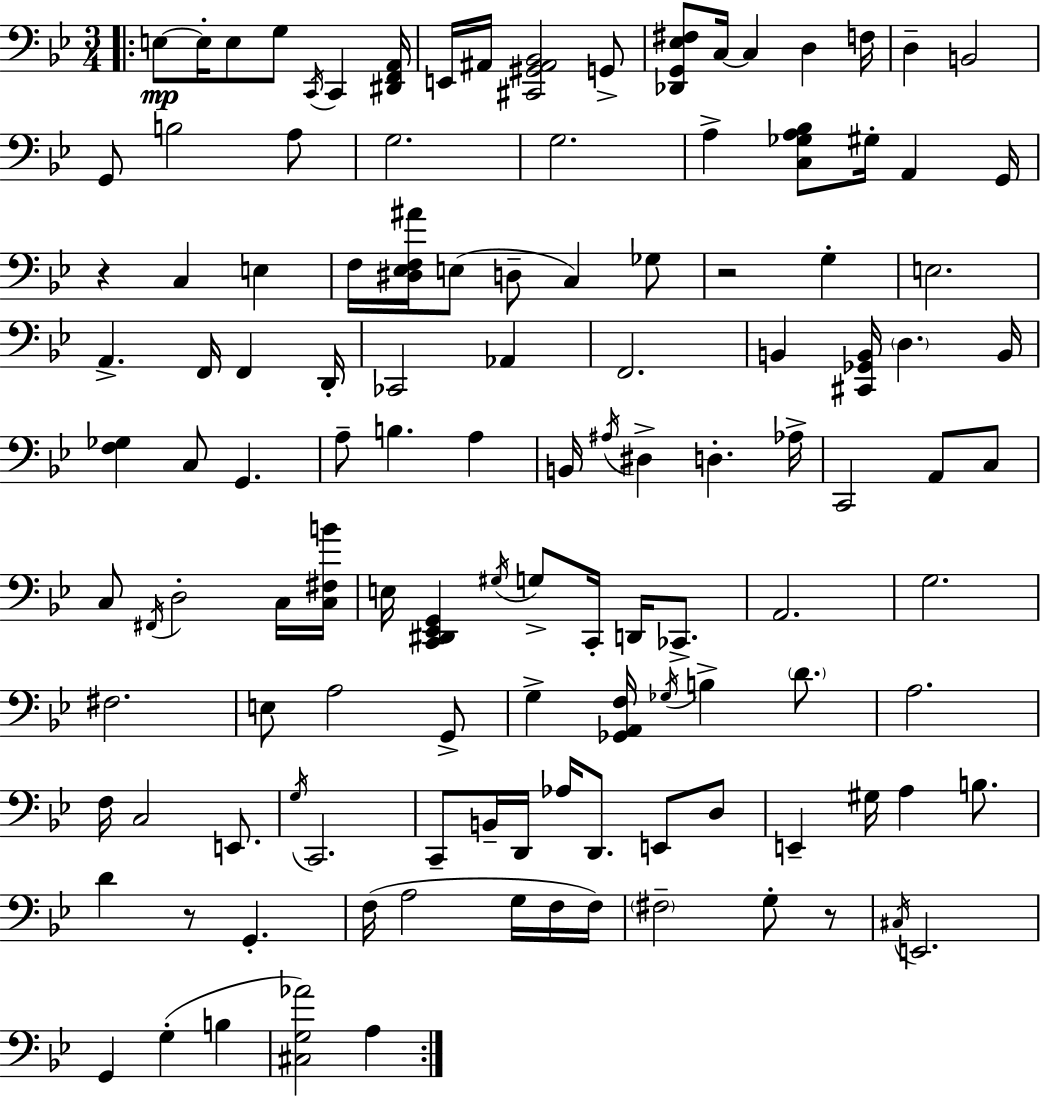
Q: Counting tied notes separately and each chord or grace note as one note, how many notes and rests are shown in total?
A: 123